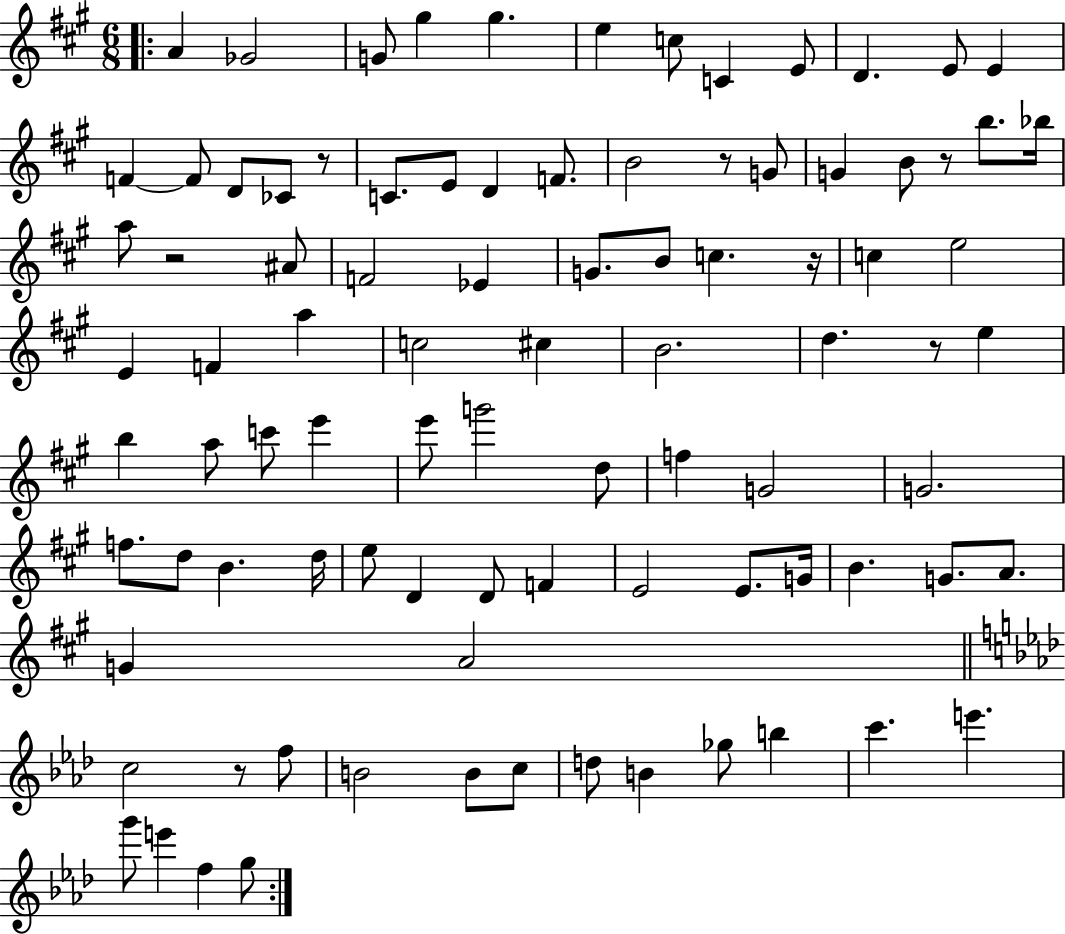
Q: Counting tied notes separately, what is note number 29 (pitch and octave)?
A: F4